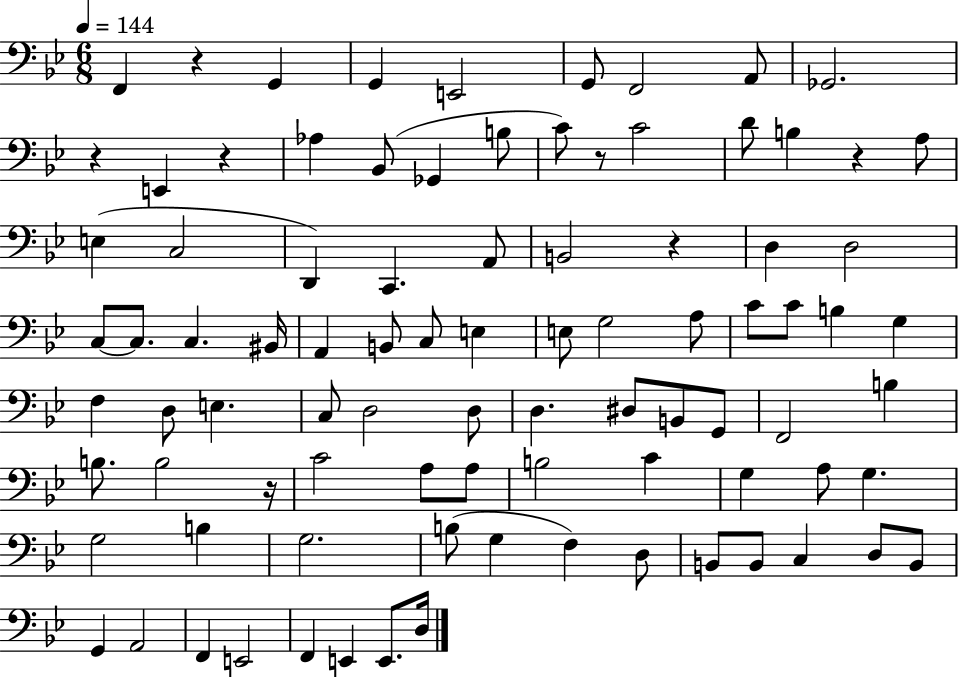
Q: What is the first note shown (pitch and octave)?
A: F2